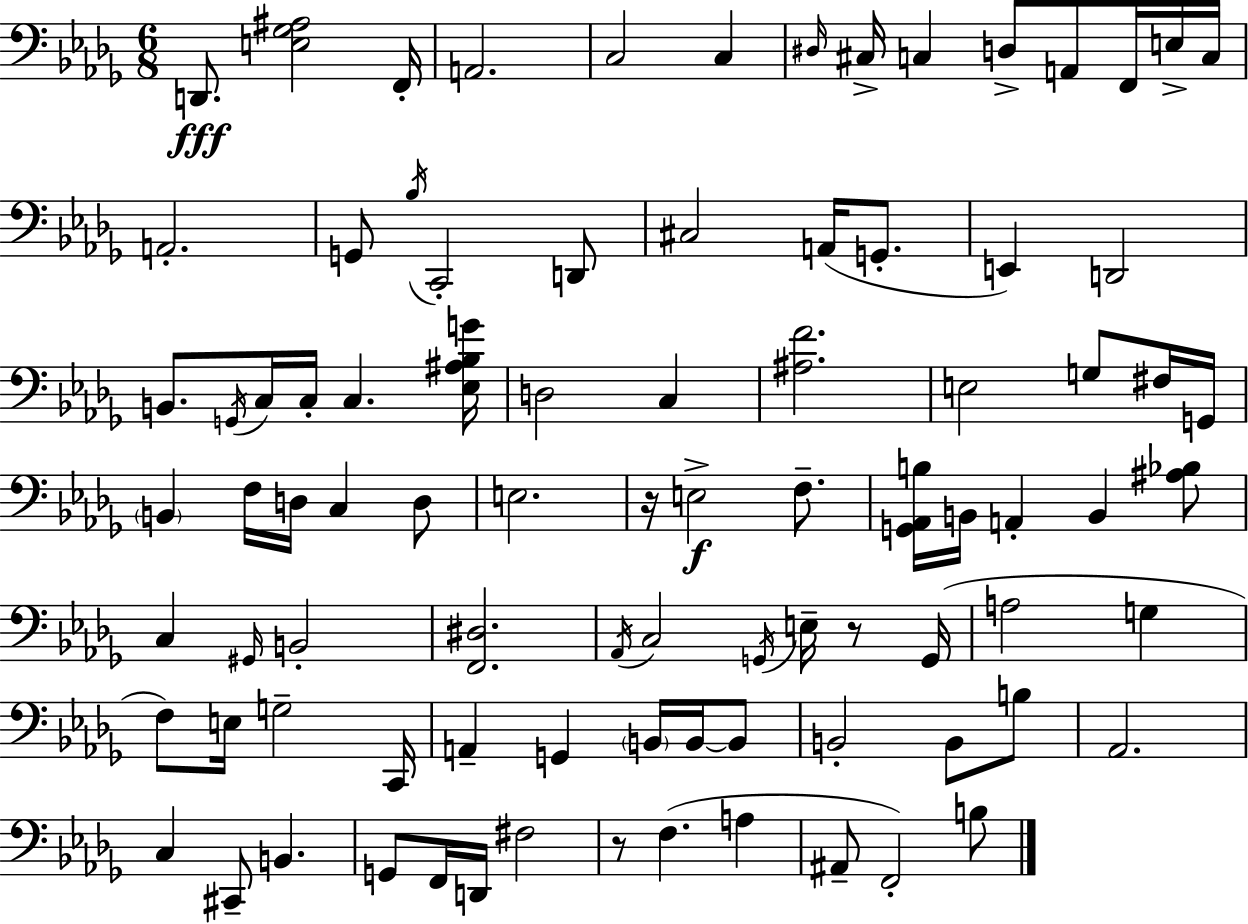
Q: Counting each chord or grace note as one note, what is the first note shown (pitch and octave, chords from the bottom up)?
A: D2